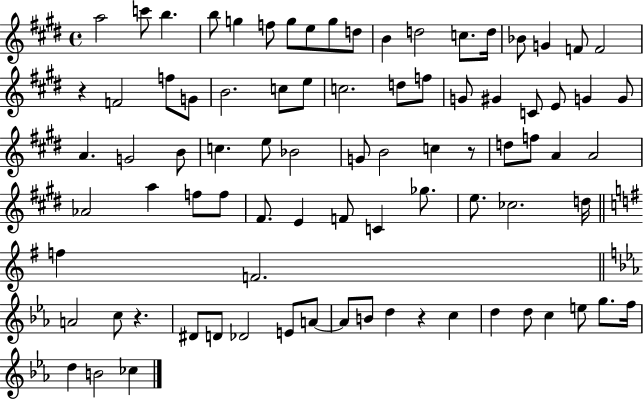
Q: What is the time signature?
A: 4/4